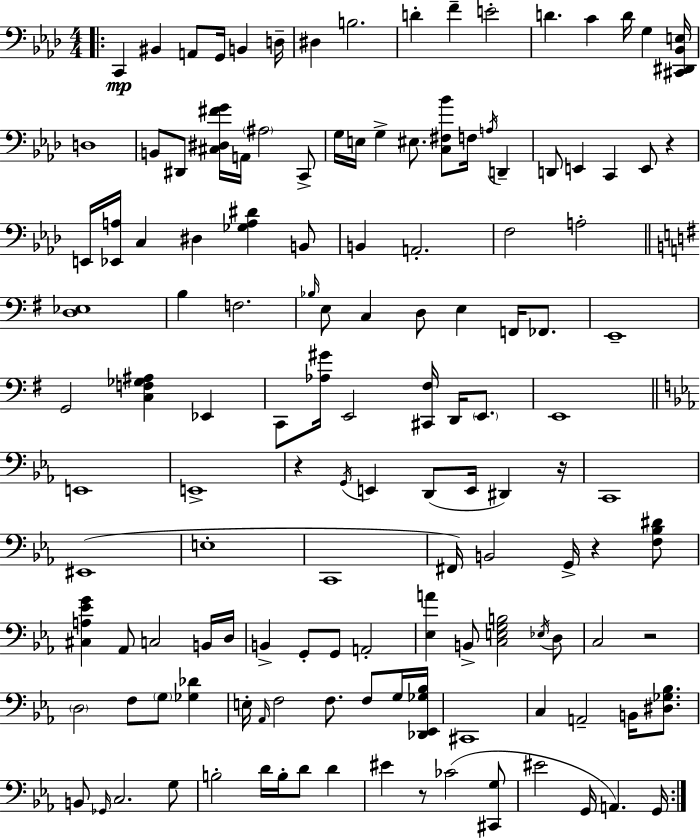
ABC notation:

X:1
T:
M:4/4
L:1/8
K:Ab clef=bass
|: !mp!C,,2 ^B,,2 =A,, G,,/2 =B,,2 !tenuto!=D,/2 | ^D,2 =B,6 | .=D2 !tenuto!F2 .=E4 | =D3 C2 =D/2 G,2 [^C,,^D,,B,,=E,]/2 |
=D,8 | =B,, ^D,, [^C,^D,^FG]/2 =A,,/2 ^A,4 !accent!=C,, | G,/2 =E,/2 !accent!G,2 ^E,3/2 [C,^F,B] =F,/2 {/=A,/2} !tenuto!=D,,2 | =D,, =E,,2 C,,2 =E,, z2 |
=E,,/2 [_E,,=A,]/2 C,2 ^D,2 [_G,=A,^D]2 =B,, | =B,,2 .=A,,6 | F,4 .=A,4 ||
K:G clef=bass
[D,_E,]8 | B,2 =F,6 | {_B,/2} E, C,2 D, E,2 =F,,/2 _F,,3/2 | !tenuto!E,,8 |
G,,4 [C,=F,_G,^A,]2 _E,,2 | C,, [_A,^G]/2 E,,4 [^C,,F,]/2 D,,/2 E,,3/2 | E,,8 ||
K:Eb clef=bass
=E,,8 | !accent!=E,,8 | z2 {/G,,/2} =E,,2 (D,, =E,,/2 ^D,,2) z/2 | C,,8 |
(^E,,8 | .=E,8 | C,,8 | ^F,,/2) =B,,4 !accent!G,,/2 z2 [=F,_B,^D] |
[^C,=A,EG]2 _A,, =C,4 =B,,/2 D,/2 | !accent!=B,,2 .G,, G,, .=A,,4 | [E,=A]2 !accent!=B,, [C,=E,G,=B,]4 {/_E,/2} D, | C,4 z4 |
D,4 F, G, [_G,_D]2 | .=E,/2 {A,,/2} F,4 F,3/2 F, G,/2 [_D,,_E,,_G,B,]/2 | ^C,,8 | C,2 !tenuto!=A,,4 =B,,/2 [^D,_G,_B,]3/2 |
=B,, {_G,,/2} C,6 =G, | .=B,4 D/2 .=B,/2 D D2 | ^E2 z (_C4 [^C,,G,] | ^E4 G,,/2 =A,,3) G,,/2 :|